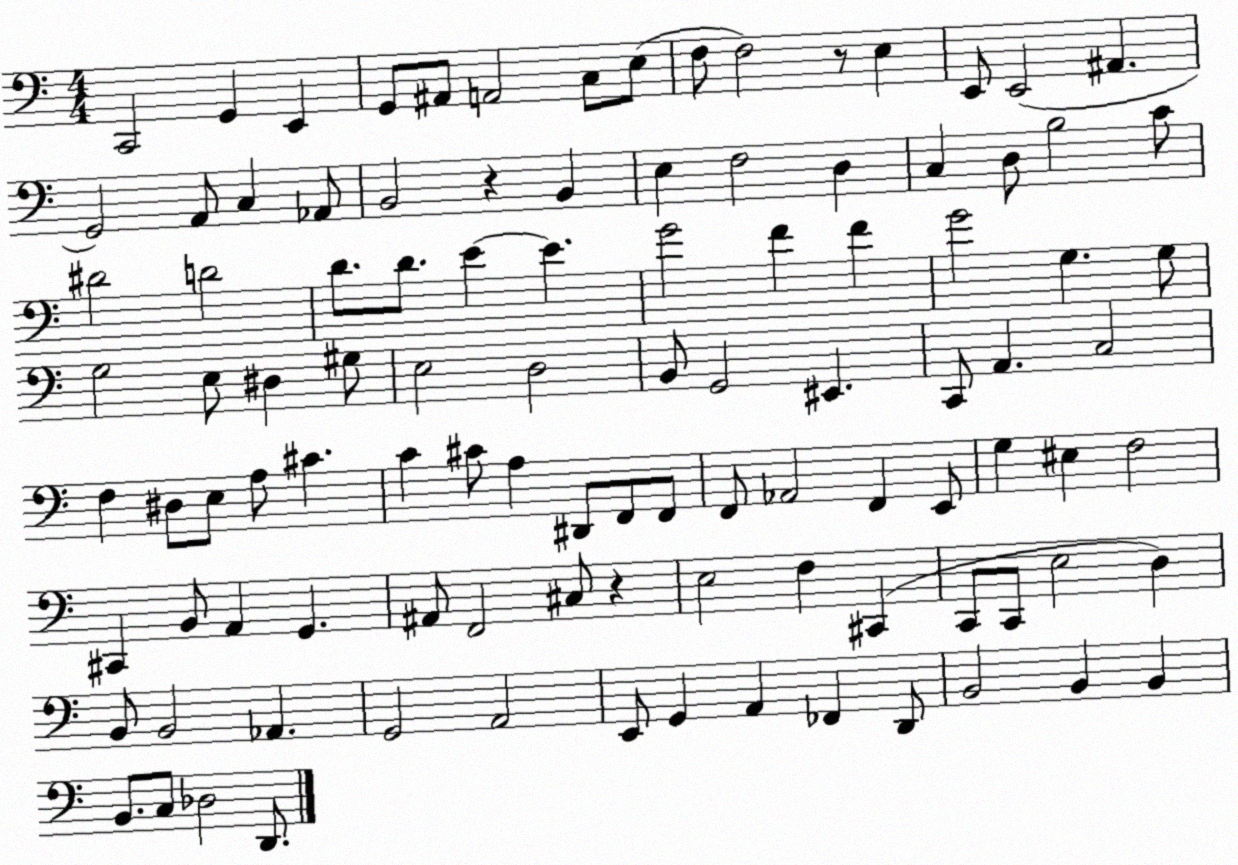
X:1
T:
M:4/4
L:1/8
K:C clef=bass
C,,4 G,,2 E,,2 | G,, ^A,, =A,,4 C, (E, | F, F,4) z E,2 | E,, (E,,4 ^A,,3 |
G,,4) A,, C,2 _A,, | B,,4 z2 B,,2 | E,2 F,4 D,2 | C,2 D, B,4 C |
^D4 =D4 | D3/2 D3/2 E2- E3 | G4 F2 F2 | G4 G,3 G, |
G,4 E, ^D,2 ^G, | E,4 D,4 | B,, G,,4 ^E,,3 | C,, A,,3 C,4 |
F,2 ^D, E, A, ^C3 | C2 ^C A,2 ^D,, F,, F,, | F,, _A,,4 F,,2 E,, | G,2 ^E,2 F,4 |
^C,,2 B,, A,,2 G,,3 | ^A,, F,,4 ^C, z2 | E,4 F,2 (^C,,2 | C,, C,, E,4 D,2) |
B,, B,,4 _A,,3 | G,,4 A,,4 | E,, G,,2 A,,2 _F,,2 D,, | B,,4 B,,2 B,,2 |
B,,3/2 C, _D,4 =D,,3/2 |]